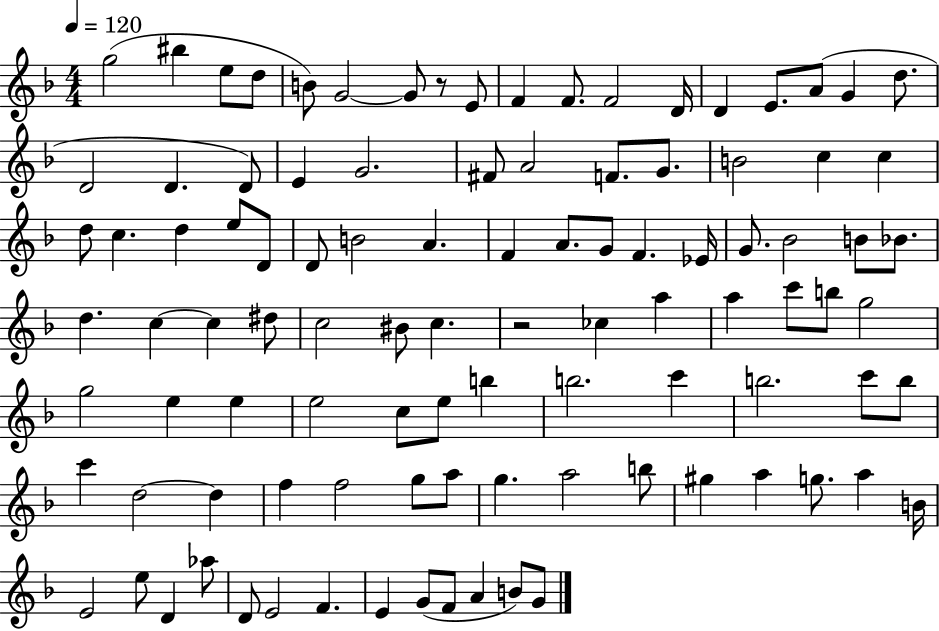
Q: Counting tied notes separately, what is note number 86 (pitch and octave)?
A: B4